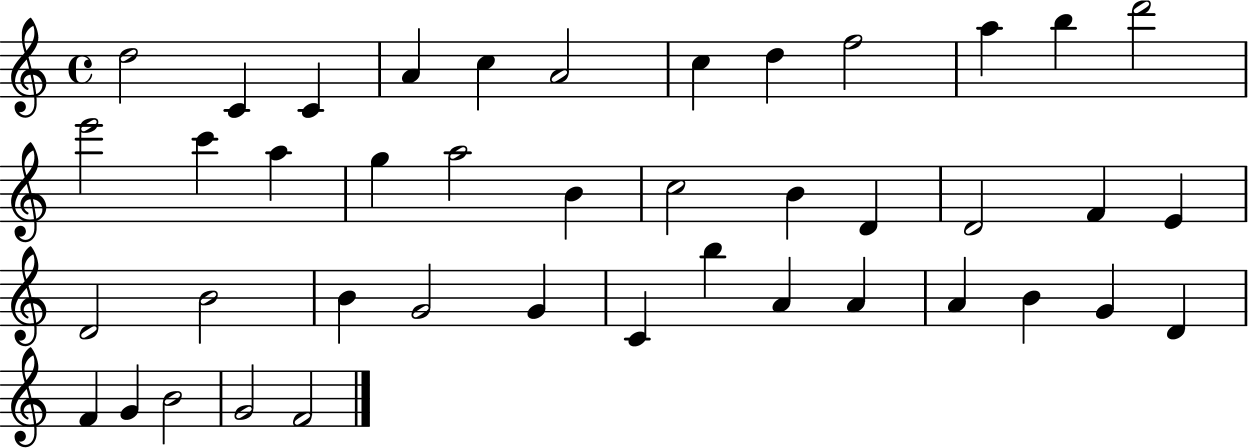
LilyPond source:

{
  \clef treble
  \time 4/4
  \defaultTimeSignature
  \key c \major
  d''2 c'4 c'4 | a'4 c''4 a'2 | c''4 d''4 f''2 | a''4 b''4 d'''2 | \break e'''2 c'''4 a''4 | g''4 a''2 b'4 | c''2 b'4 d'4 | d'2 f'4 e'4 | \break d'2 b'2 | b'4 g'2 g'4 | c'4 b''4 a'4 a'4 | a'4 b'4 g'4 d'4 | \break f'4 g'4 b'2 | g'2 f'2 | \bar "|."
}